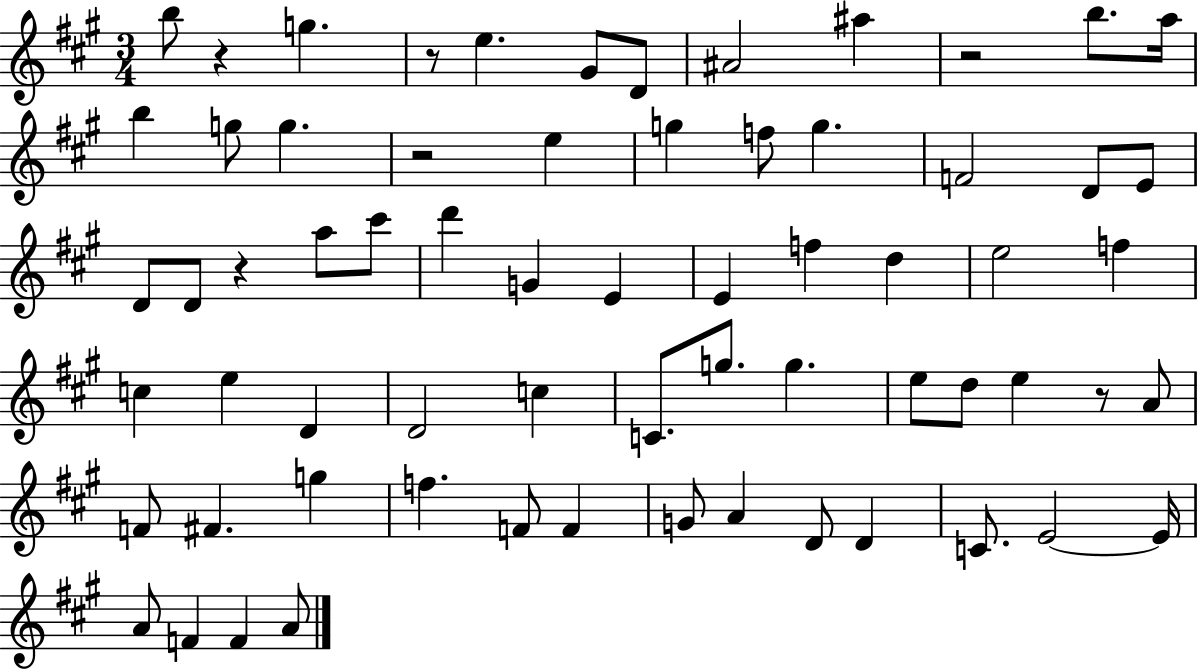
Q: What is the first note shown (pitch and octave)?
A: B5